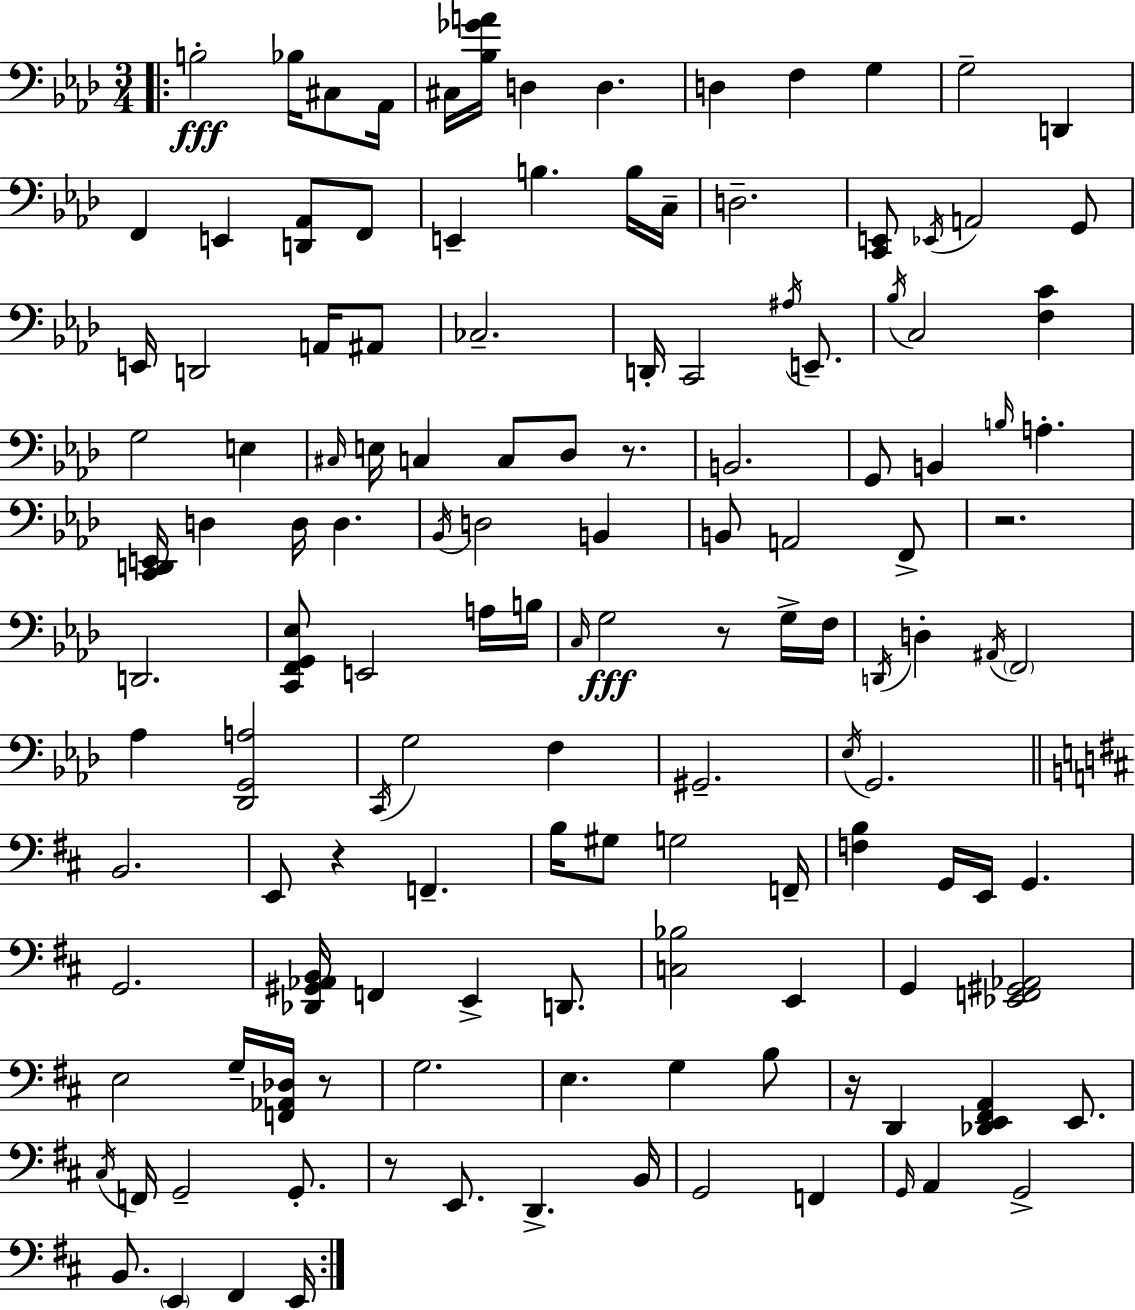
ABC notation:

X:1
T:
M:3/4
L:1/8
K:Ab clef=bass
|: !fff!.=B,4 _B,/2 ^C, A,,/2 | ^C,/2 [B,_G=A]/2 =D,2 =D,3 | =D,2 F,2 G,2 | !tenuto!G,4 =D,,2 |
F,,2 =E,,2 [=D,,A,,] F,, | !tenuto!=E,,2 =B,3 =B,/2 !tenuto!C,/2 | !tenuto!=D,6 | [C,,=E,,] {/_E,,/2} =A,,4 G,, |
=E,,/2 =D,,4 =A,,/2 ^A,, | !tenuto!_C,6 | .=D,,/2 C,,4 {/^A,/2} !tenuto!=E,,3/2 | {/B,/2} C,4 [F,C]2 |
G,4 =E,2 | {^C,/2} =E,/2 =C,2 =C, D, z3/2 | =B,,6 | G,, =B,,2 {=B,/2} .=A,3 |
[C,,=D,,=E,,]/2 =D,2 =D,/2 =D,3 | {/B,,/2} =D,4 =B,,2 | =B,, =A,,4 !accent!F,, | z6 |
=D,,6 | [C,,F,,G,,E,] =E,,4 =A,/2 =B,/2 | {C,/2} !fff!G,4 z !accent!G,/2 F,/2 | {/=D,,/2} .=D,2 {/^A,,/2} F,,4 |
A,2 [D,,G,,=A,]4 | {/C,,/2} G,4 F,2 | !tenuto!^G,,6 | {/E,/2} G,,6 ||
K:D clef=bass
B,,6 | E,, z2 !tenuto!=F,,3 | B,/2 ^G, =G,4 !tenuto!=F,,/2 | [=F,B,]2 G,,/2 E,,/2 G,,3 |
G,,6 | [_D,,^G,,_A,,B,,]/2 =F,,2 !accent!E,,2 =D,,3/2 | [=C,_B,]4 E,,2 | G,,2 [_E,,=F,,^G,,_A,,]4 |
E,4 !tenuto!G,/2 [=F,,_A,,_D,]/2 z | G,6 | E,3 G,2 B, | z/2 D,,2 [_D,,E,,F,,A,,]2 E,,3/2 |
{/C,/2} =F,,/2 !tenuto!G,,4 .G,,3/2 | z E,,3/2 !accent!D,,3 B,,/2 | G,,4 =F,,2 | {G,,/2} A,,2 !accent!G,,4 |
B,,3/2 E,,2 F,,2 E,,/2 :|